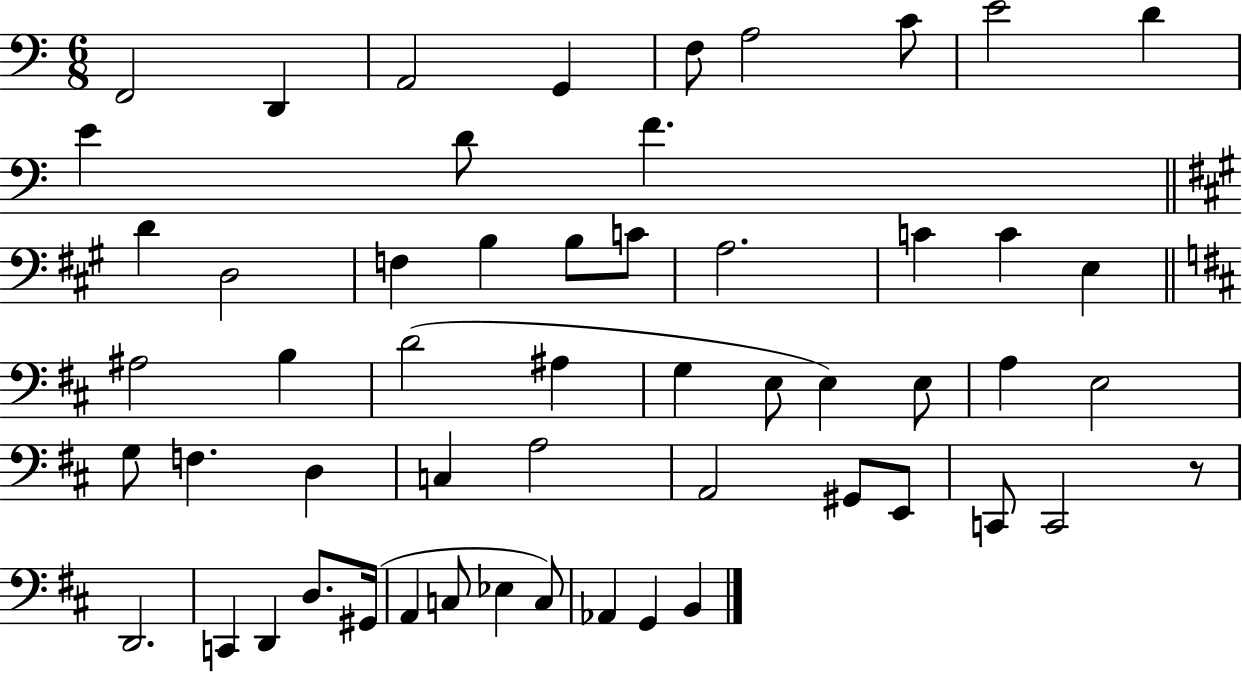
F2/h D2/q A2/h G2/q F3/e A3/h C4/e E4/h D4/q E4/q D4/e F4/q. D4/q D3/h F3/q B3/q B3/e C4/e A3/h. C4/q C4/q E3/q A#3/h B3/q D4/h A#3/q G3/q E3/e E3/q E3/e A3/q E3/h G3/e F3/q. D3/q C3/q A3/h A2/h G#2/e E2/e C2/e C2/h R/e D2/h. C2/q D2/q D3/e. G#2/s A2/q C3/e Eb3/q C3/e Ab2/q G2/q B2/q